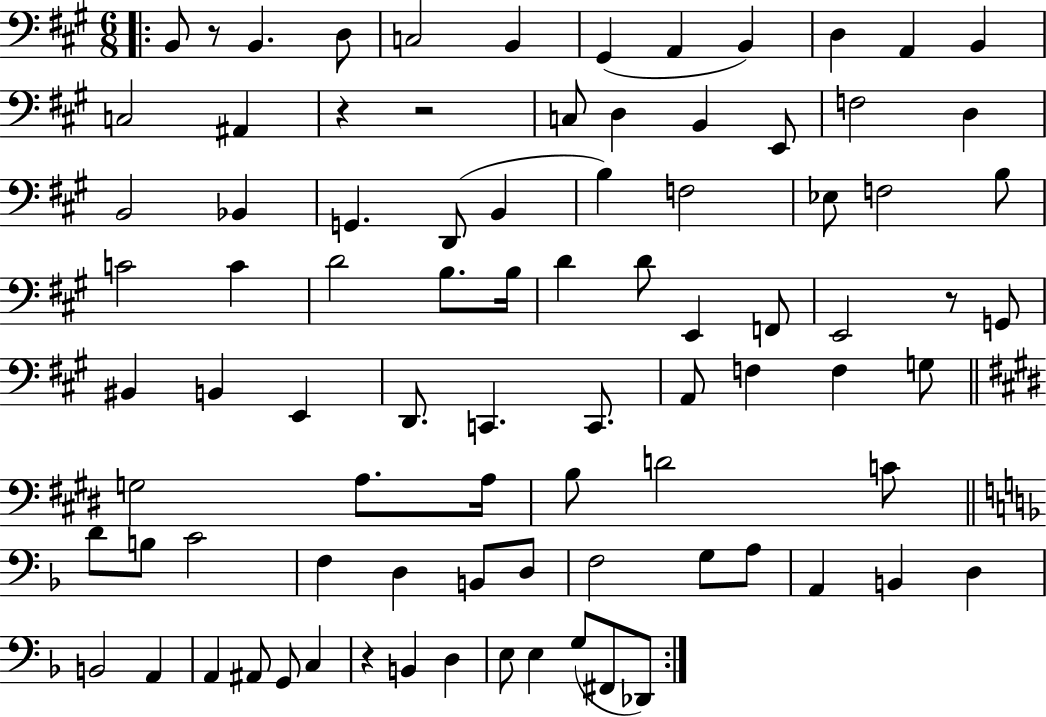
{
  \clef bass
  \numericTimeSignature
  \time 6/8
  \key a \major
  \repeat volta 2 { \bar ".|:" b,8 r8 b,4. d8 | c2 b,4 | gis,4( a,4 b,4) | d4 a,4 b,4 | \break c2 ais,4 | r4 r2 | c8 d4 b,4 e,8 | f2 d4 | \break b,2 bes,4 | g,4. d,8( b,4 | b4) f2 | ees8 f2 b8 | \break c'2 c'4 | d'2 b8. b16 | d'4 d'8 e,4 f,8 | e,2 r8 g,8 | \break bis,4 b,4 e,4 | d,8. c,4. c,8. | a,8 f4 f4 g8 | \bar "||" \break \key e \major g2 a8. a16 | b8 d'2 c'8 | \bar "||" \break \key f \major d'8 b8 c'2 | f4 d4 b,8 d8 | f2 g8 a8 | a,4 b,4 d4 | \break b,2 a,4 | a,4 ais,8 g,8 c4 | r4 b,4 d4 | e8 e4 g8( fis,8 des,8) | \break }
}